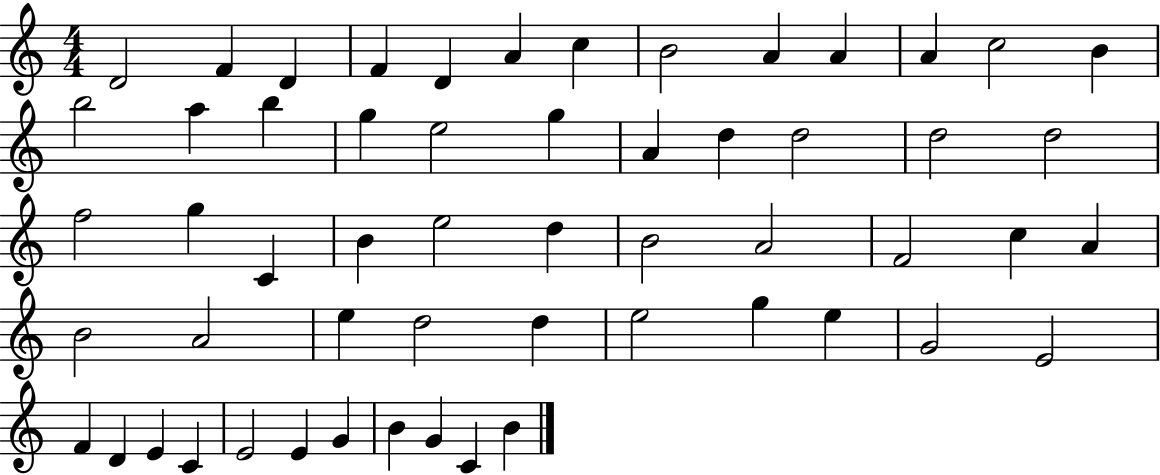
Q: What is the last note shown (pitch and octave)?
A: B4